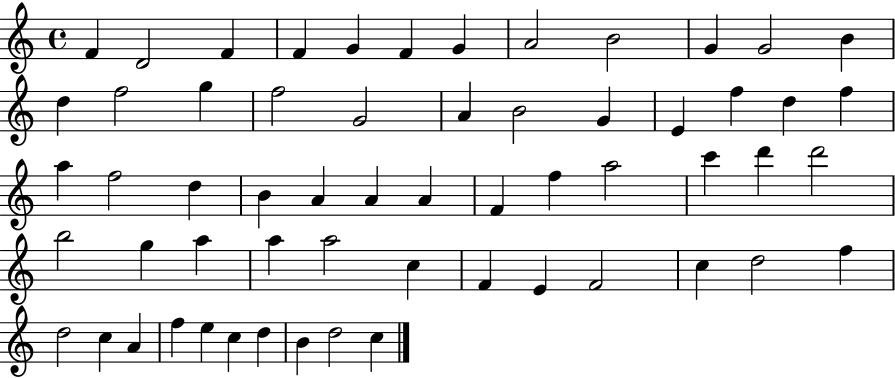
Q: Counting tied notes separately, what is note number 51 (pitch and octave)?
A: C5